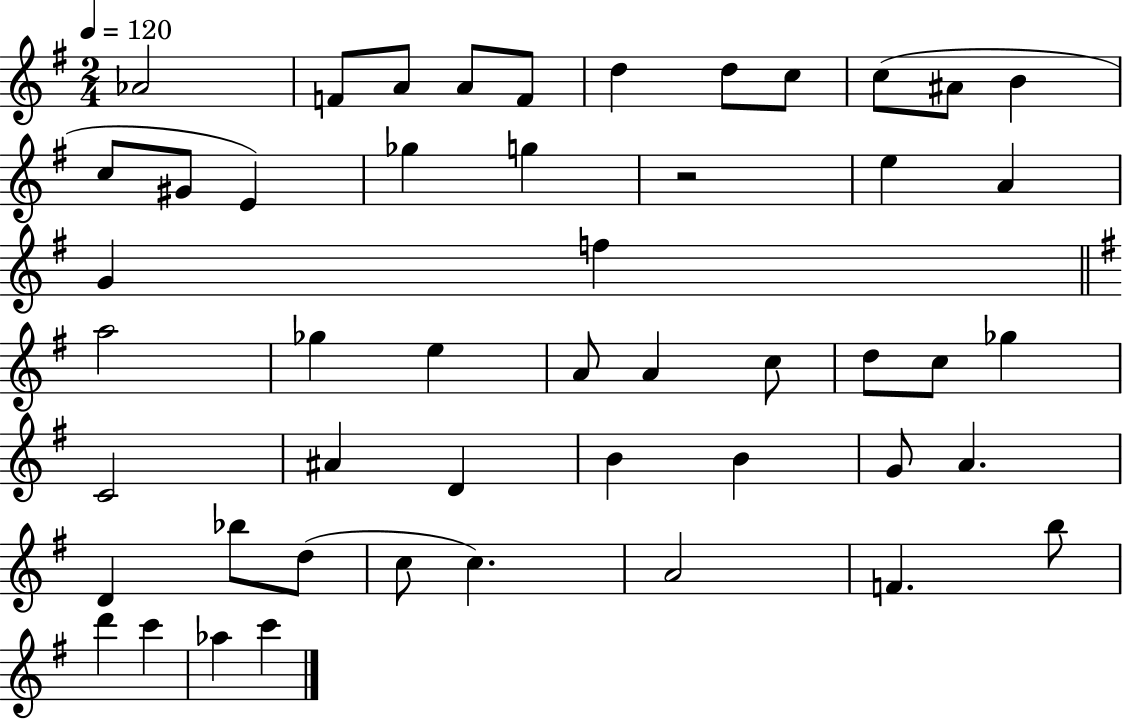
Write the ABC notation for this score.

X:1
T:
M:2/4
L:1/8
Q:1/4=120
K:G
_A4 | =F A A =F | d2 d c | (c ^A B2 |
c ^G E2) | _g2 =g2 | z4 | e2 A2 |
G2 =f2 ||
K:Em
a4 | _g2 e2 | A A2 c | d c _g2 |
C4 | ^A2 D2 | B2 B2 | G A3 |
D2 _b (d | c c3) | A4 | =F3 b |
d'2 c'2 | _a2 c'2 |]